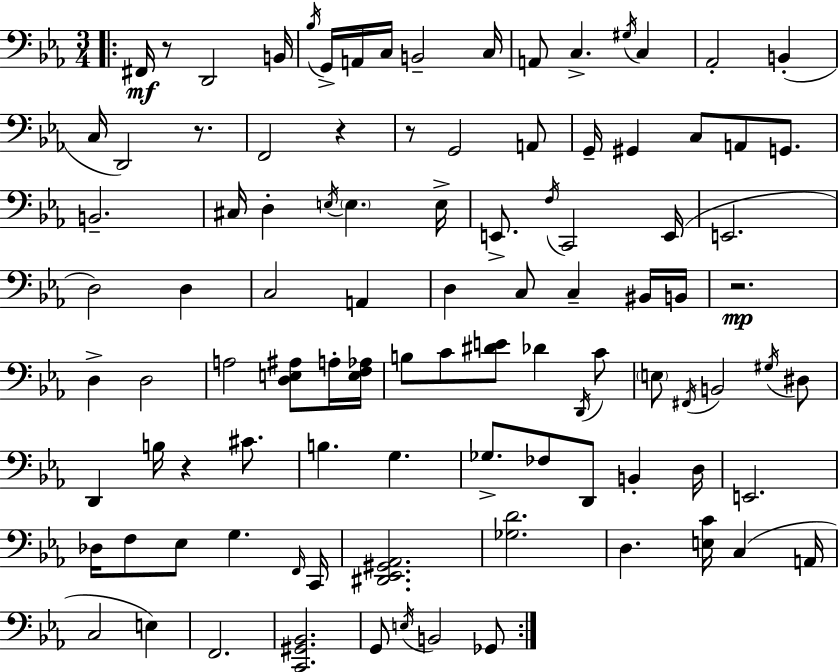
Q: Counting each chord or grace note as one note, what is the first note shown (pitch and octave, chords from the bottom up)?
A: F#2